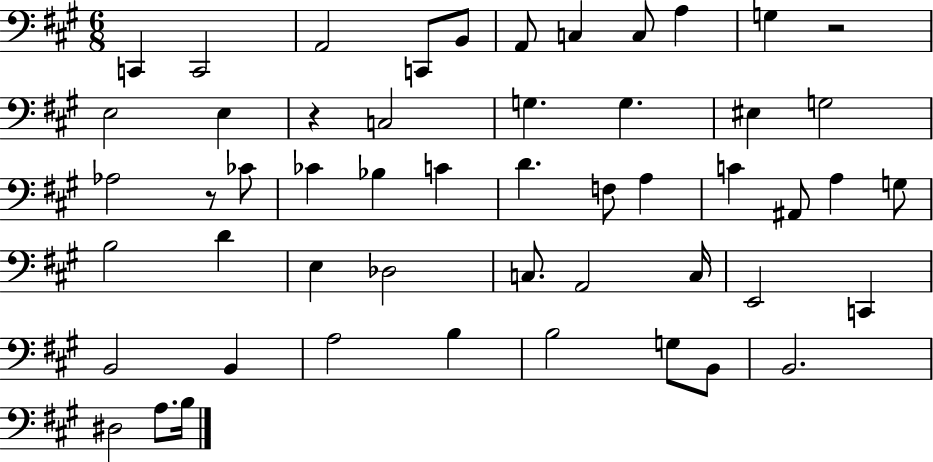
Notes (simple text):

C2/q C2/h A2/h C2/e B2/e A2/e C3/q C3/e A3/q G3/q R/h E3/h E3/q R/q C3/h G3/q. G3/q. E#3/q G3/h Ab3/h R/e Cb4/e Cb4/q Bb3/q C4/q D4/q. F3/e A3/q C4/q A#2/e A3/q G3/e B3/h D4/q E3/q Db3/h C3/e. A2/h C3/s E2/h C2/q B2/h B2/q A3/h B3/q B3/h G3/e B2/e B2/h. D#3/h A3/e. B3/s